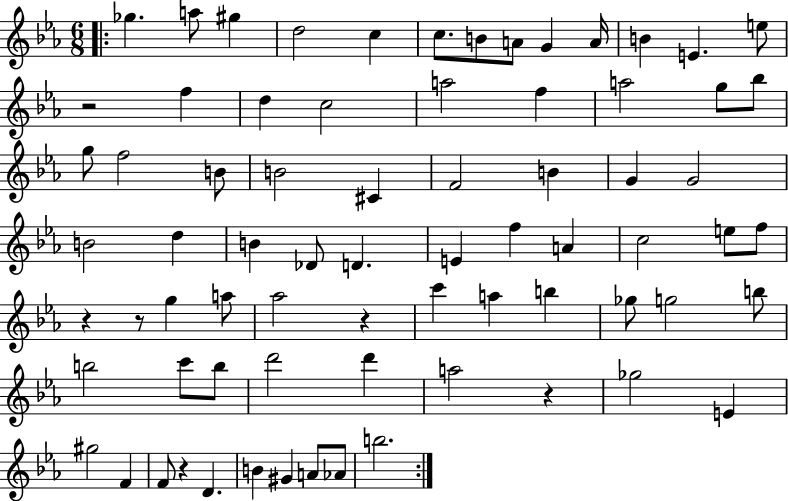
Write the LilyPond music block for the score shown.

{
  \clef treble
  \numericTimeSignature
  \time 6/8
  \key ees \major
  \repeat volta 2 { \bar ".|:" ges''4. a''8 gis''4 | d''2 c''4 | c''8. b'8 a'8 g'4 a'16 | b'4 e'4. e''8 | \break r2 f''4 | d''4 c''2 | a''2 f''4 | a''2 g''8 bes''8 | \break g''8 f''2 b'8 | b'2 cis'4 | f'2 b'4 | g'4 g'2 | \break b'2 d''4 | b'4 des'8 d'4. | e'4 f''4 a'4 | c''2 e''8 f''8 | \break r4 r8 g''4 a''8 | aes''2 r4 | c'''4 a''4 b''4 | ges''8 g''2 b''8 | \break b''2 c'''8 b''8 | d'''2 d'''4 | a''2 r4 | ges''2 e'4 | \break gis''2 f'4 | f'8 r4 d'4. | b'4 gis'4 a'8 aes'8 | b''2. | \break }
}